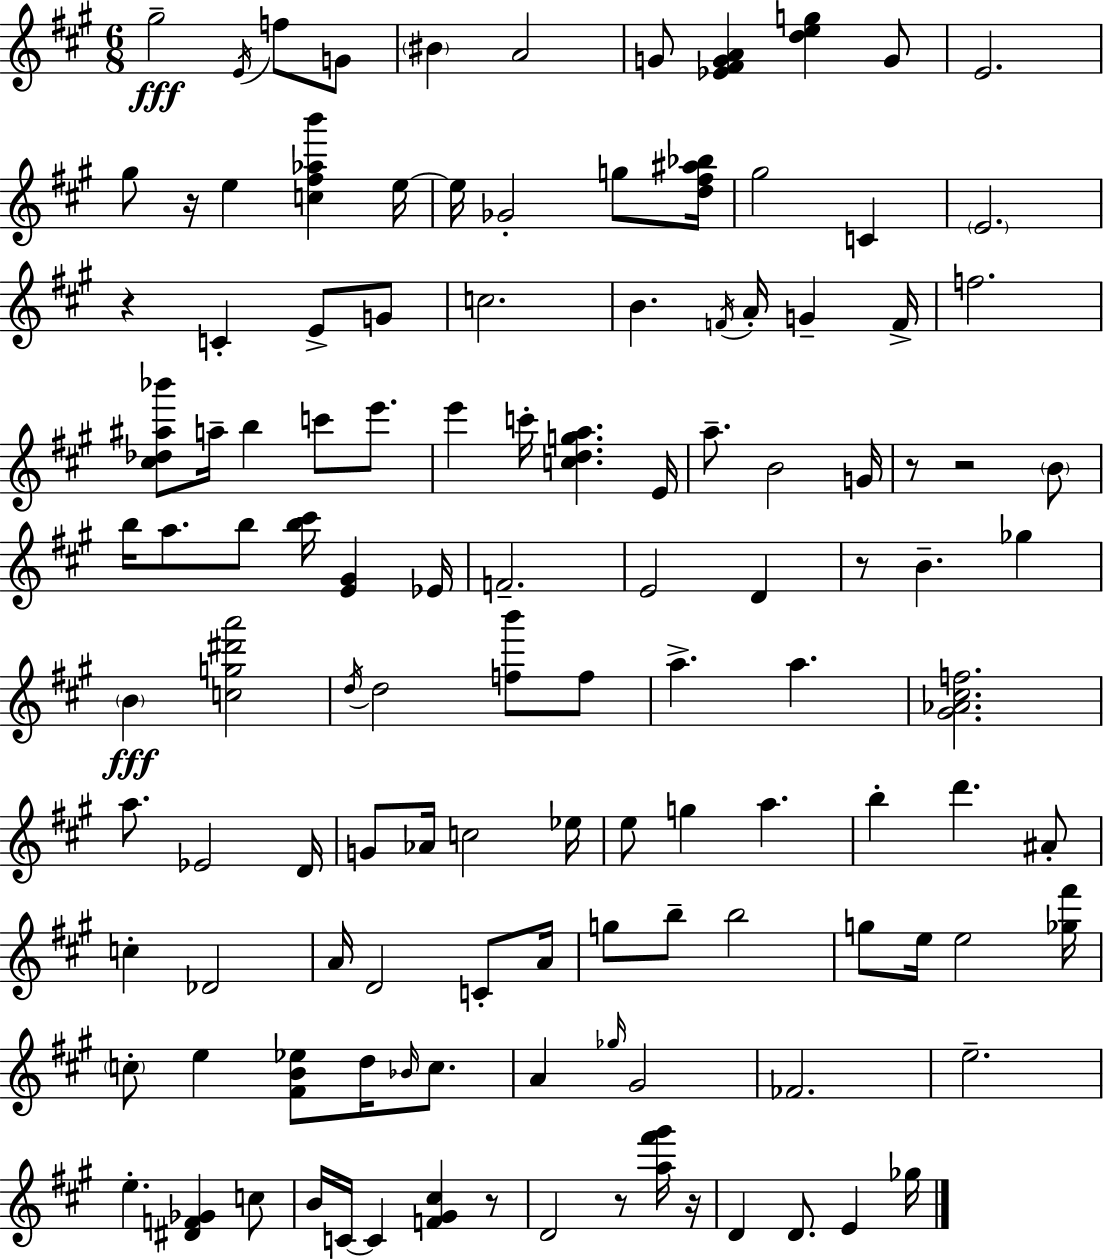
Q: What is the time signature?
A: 6/8